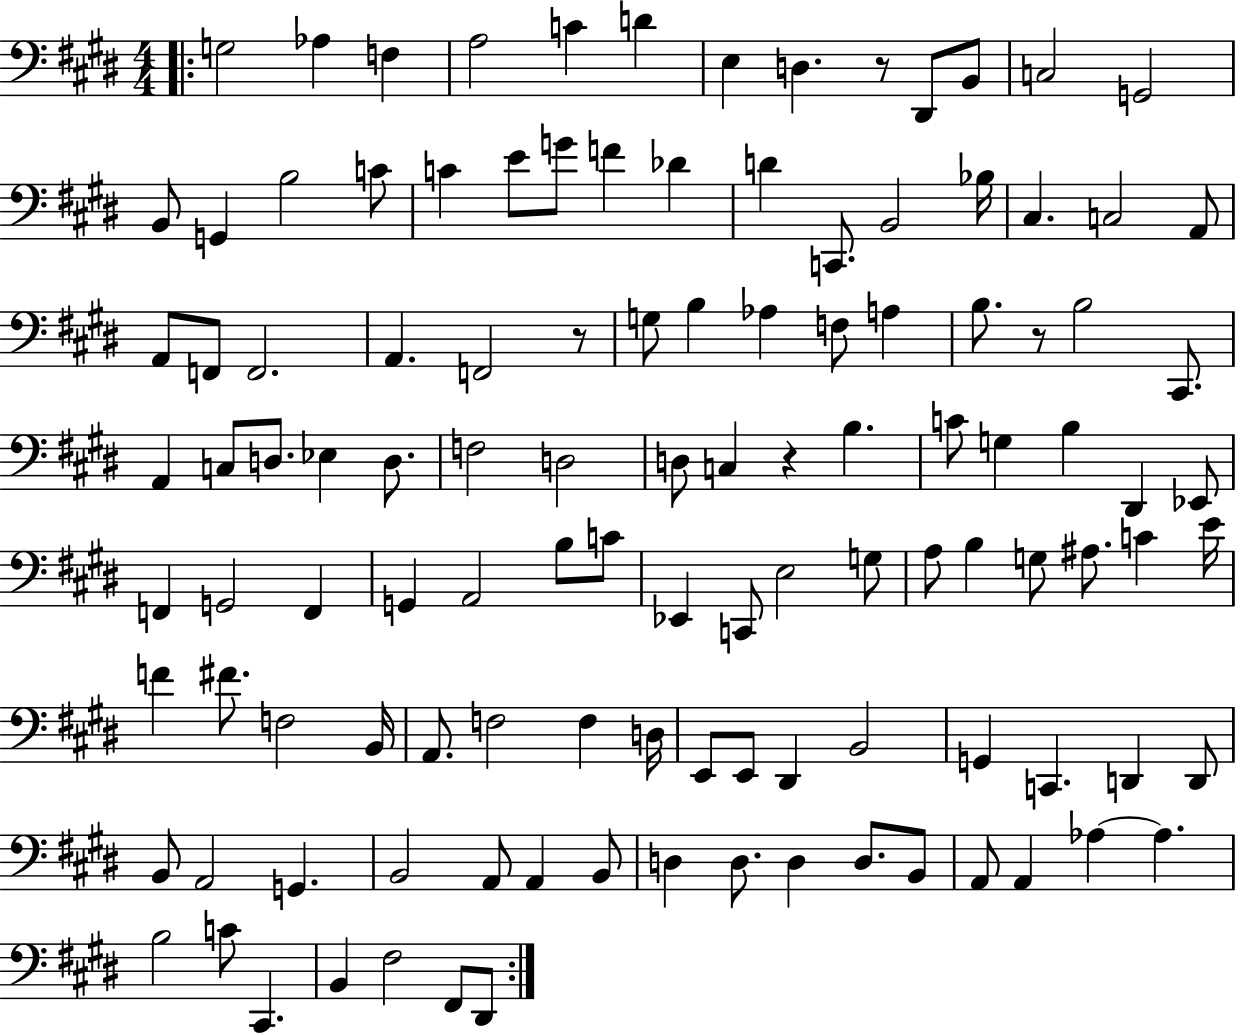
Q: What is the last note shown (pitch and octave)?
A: D#2